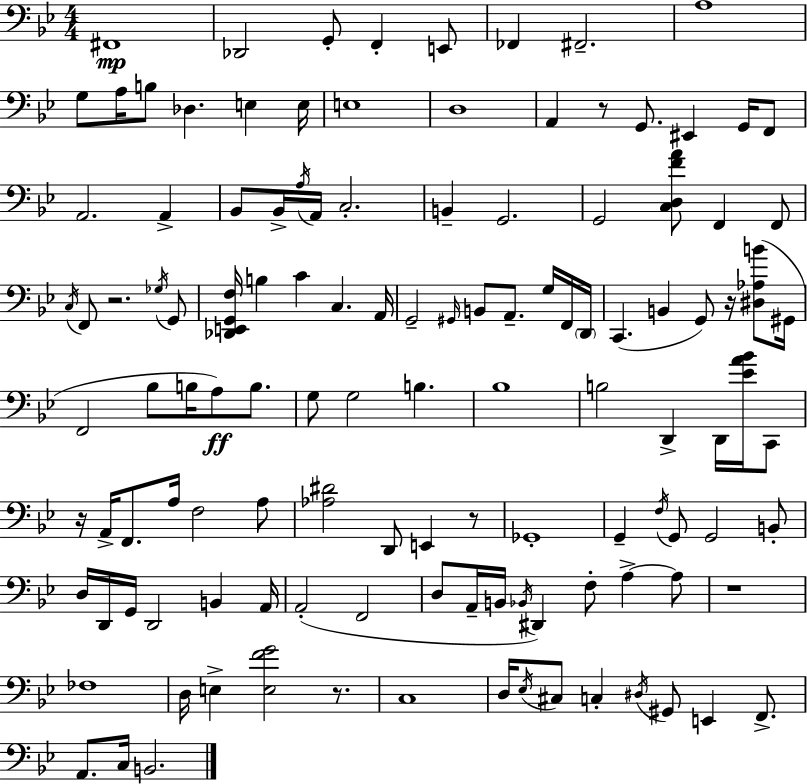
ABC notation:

X:1
T:
M:4/4
L:1/8
K:Bb clef=bass
!mp!^F,,8 | _D,,4 .G,, .F,,2 =E,, | _F,,2 !tenuto!^F,,6 | A,8 |
G, A,/2 =B, _D,3 =E,2 =E,/2 | =E,8 | D,8 | A,,2 z G,,3/2 ^E,,2 G,,/2 F,, |
A,,6 !accent!A,,2 | B,, !accent!B,,/2 {/A,/2} A,,/2 .C,6 | !tenuto!=B,,2 G,,6 | G,,4 [C,D,FA] F,,2 F,, |
{/C,/2} F,, z6 {/_G,/2} =G,, | [_D,,=E,,G,,F,]/2 =B,2 C2 C,3 A,,/2 | !tenuto!G,,4 {^G,,/2} =B,, !tenuto!A,,3/2 =G,/2 F,,/2 D,,/2 | (C,,3 =B,,2 G,,) z/2 ([^D,_A,=B] ^G,,/2 |
F,,4 B, =B,/2 !ff!A,) =B,3/2 | G, G,4 =B,3 | B,8 | =B,4 !accent!D,,2 D,,/2 [EA_B]/2 C,, |
z/2 !accent!A,,/2 F,,3/2 A,/2 F,4 A, | [_A,^D]4 =D,, =E,,2 z | ._G,,8 | !tenuto!G,,2 {/F,/2} G,, G,,4 .=B,, |
D,/2 D,,/2 G,,/2 D,,4 =B,,2 A,,/2 | (.A,,4 F,,4 | D, !tenuto!A,,/2 =B,,/2 {/_B,,/2} ^D,,2) .F, !accent!A,2- A, | z8 |
_F,8 | D,/2 !accent!=E,2 [=E,FG]4 z3/2 | C,8 | D,/2 {/E,/2} ^C, .=C,2 {/^D,/2} ^G,, =E,,2 !accent!F,,3/2 |
A,,3/2 C,/2 =B,,6 |]